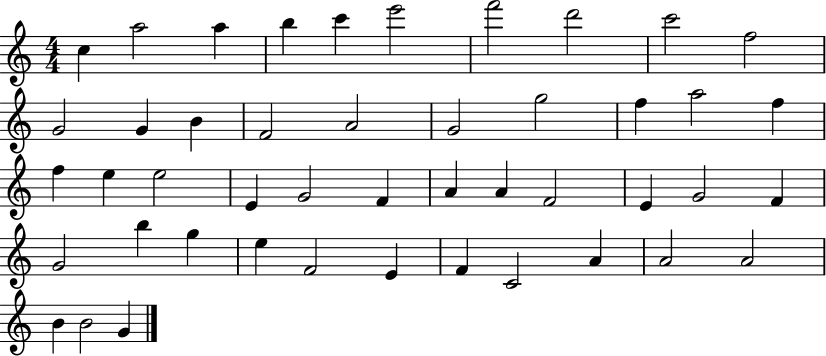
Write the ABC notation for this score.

X:1
T:
M:4/4
L:1/8
K:C
c2 a4 a2 | b2 c'2 e'4 | f'4 d'4 | c'4 f4 |
G4 G2 B2 | F4 A4 | G4 g4 | f2 a4 f2 |
f2 e2 e4 | E2 G4 F2 | A2 A2 F4 | E2 G4 F2 |
G4 b2 g2 | e2 F4 E2 | F2 C4 A2 | A4 A4 |
B2 B4 G2 |]